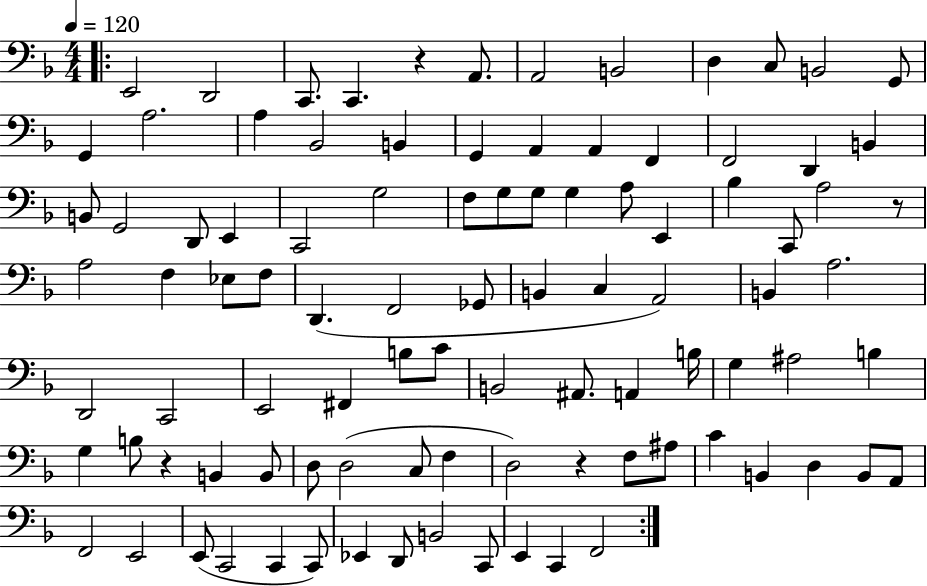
{
  \clef bass
  \numericTimeSignature
  \time 4/4
  \key f \major
  \tempo 4 = 120
  \repeat volta 2 { \bar ".|:" e,2 d,2 | c,8. c,4. r4 a,8. | a,2 b,2 | d4 c8 b,2 g,8 | \break g,4 a2. | a4 bes,2 b,4 | g,4 a,4 a,4 f,4 | f,2 d,4 b,4 | \break b,8 g,2 d,8 e,4 | c,2 g2 | f8 g8 g8 g4 a8 e,4 | bes4 c,8 a2 r8 | \break a2 f4 ees8 f8 | d,4.( f,2 ges,8 | b,4 c4 a,2) | b,4 a2. | \break d,2 c,2 | e,2 fis,4 b8 c'8 | b,2 ais,8. a,4 b16 | g4 ais2 b4 | \break g4 b8 r4 b,4 b,8 | d8 d2( c8 f4 | d2) r4 f8 ais8 | c'4 b,4 d4 b,8 a,8 | \break f,2 e,2 | e,8( c,2 c,4 c,8) | ees,4 d,8 b,2 c,8 | e,4 c,4 f,2 | \break }
}